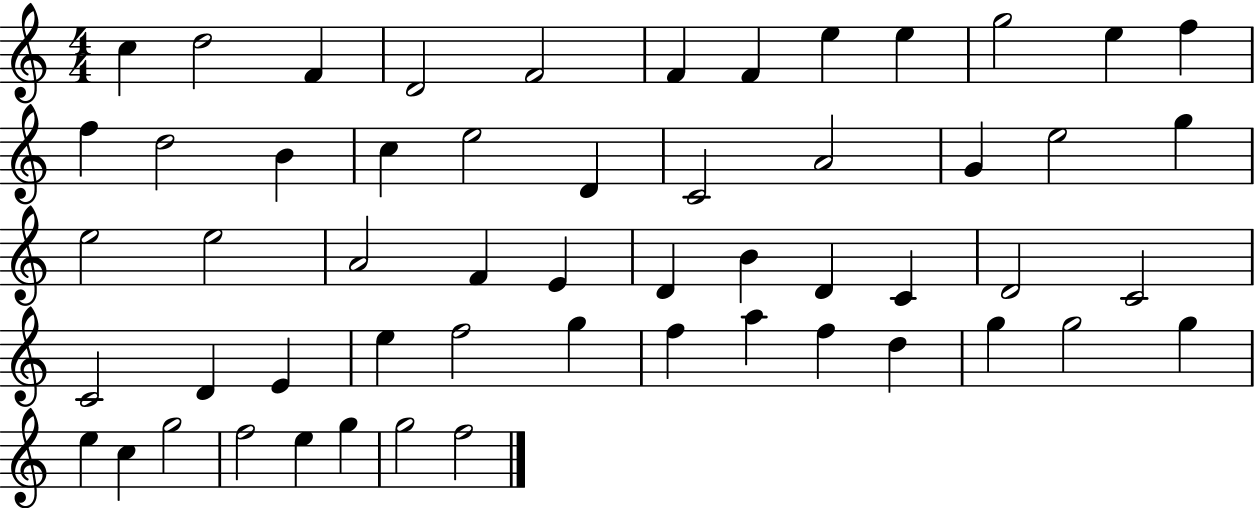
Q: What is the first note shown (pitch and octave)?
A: C5